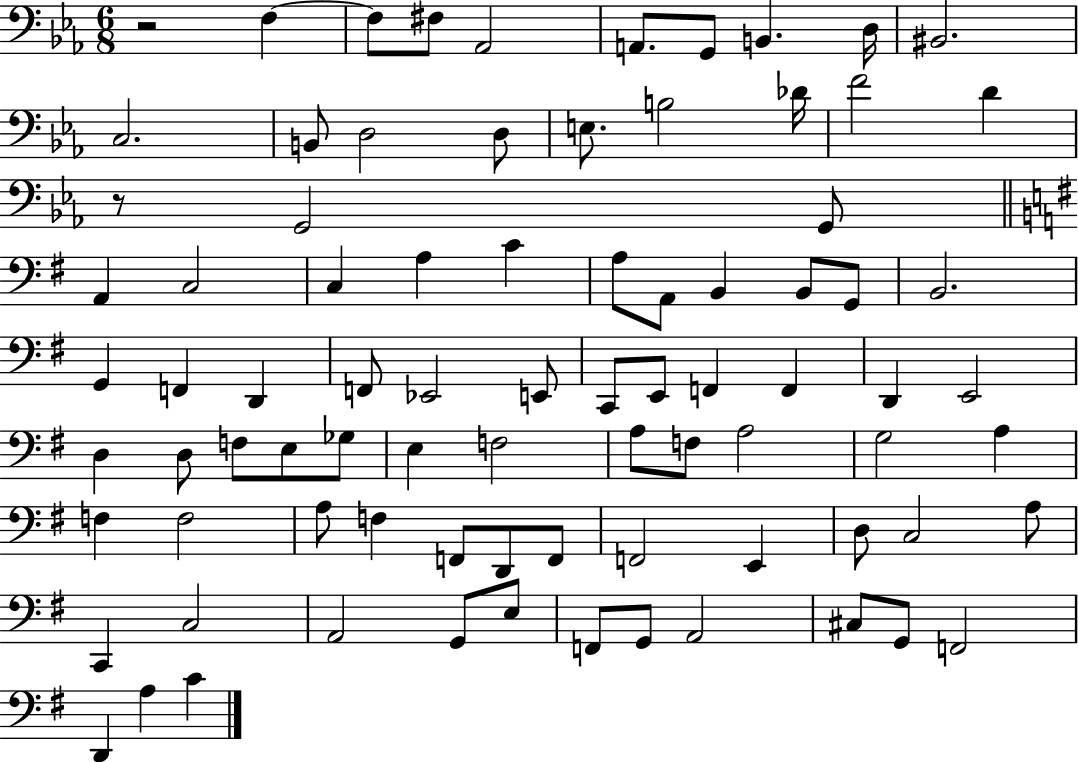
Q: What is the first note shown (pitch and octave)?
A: F3